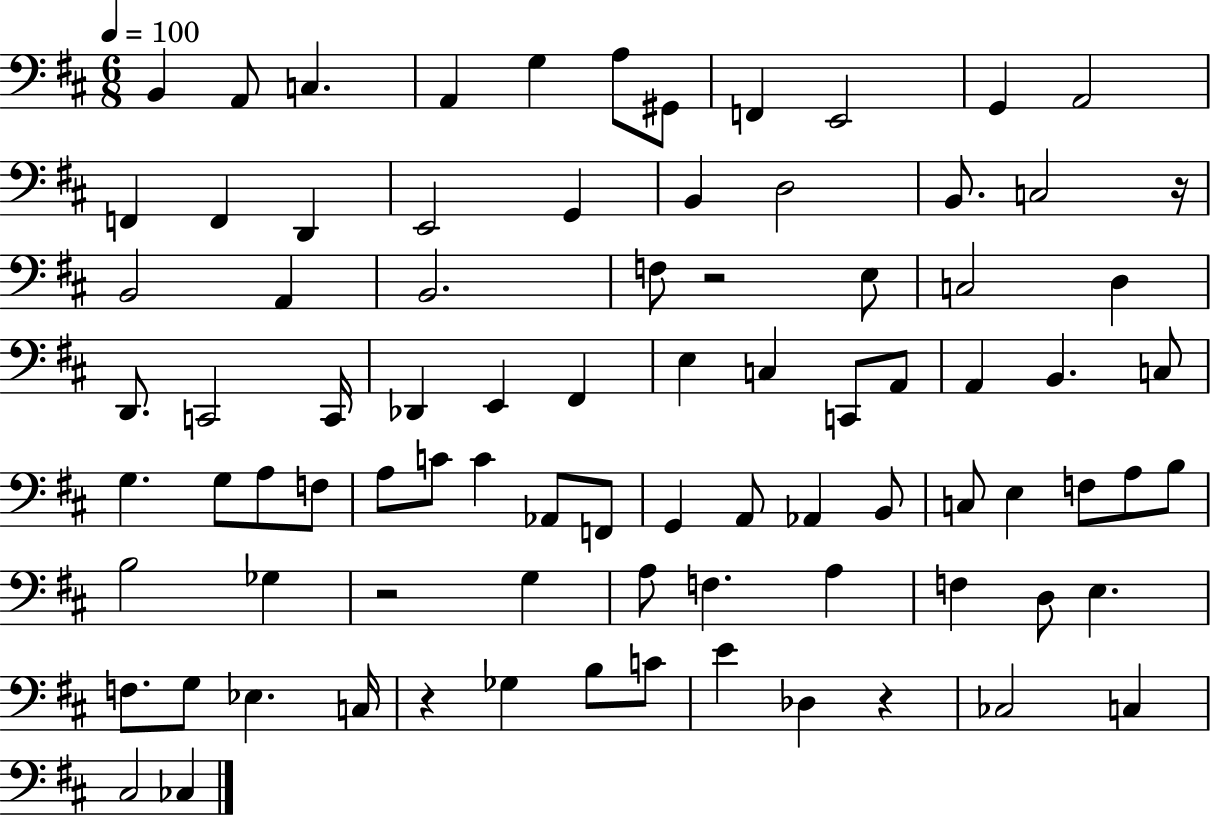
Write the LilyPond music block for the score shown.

{
  \clef bass
  \numericTimeSignature
  \time 6/8
  \key d \major
  \tempo 4 = 100
  b,4 a,8 c4. | a,4 g4 a8 gis,8 | f,4 e,2 | g,4 a,2 | \break f,4 f,4 d,4 | e,2 g,4 | b,4 d2 | b,8. c2 r16 | \break b,2 a,4 | b,2. | f8 r2 e8 | c2 d4 | \break d,8. c,2 c,16 | des,4 e,4 fis,4 | e4 c4 c,8 a,8 | a,4 b,4. c8 | \break g4. g8 a8 f8 | a8 c'8 c'4 aes,8 f,8 | g,4 a,8 aes,4 b,8 | c8 e4 f8 a8 b8 | \break b2 ges4 | r2 g4 | a8 f4. a4 | f4 d8 e4. | \break f8. g8 ees4. c16 | r4 ges4 b8 c'8 | e'4 des4 r4 | ces2 c4 | \break cis2 ces4 | \bar "|."
}